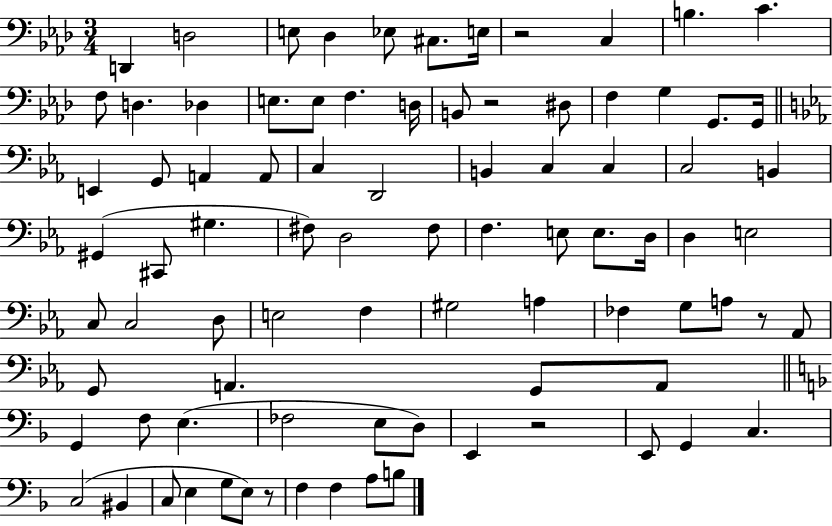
{
  \clef bass
  \numericTimeSignature
  \time 3/4
  \key aes \major
  d,4 d2 | e8 des4 ees8 cis8. e16 | r2 c4 | b4. c'4. | \break f8 d4. des4 | e8. e8 f4. d16 | b,8 r2 dis8 | f4 g4 g,8. g,16 | \break \bar "||" \break \key c \minor e,4 g,8 a,4 a,8 | c4 d,2 | b,4 c4 c4 | c2 b,4 | \break gis,4( cis,8 gis4. | fis8) d2 fis8 | f4. e8 e8. d16 | d4 e2 | \break c8 c2 d8 | e2 f4 | gis2 a4 | fes4 g8 a8 r8 aes,8 | \break g,8 a,4. g,8 a,8 | \bar "||" \break \key f \major g,4 f8 e4.( | fes2 e8 d8) | e,4 r2 | e,8 g,4 c4. | \break c2( bis,4 | c8 e4 g8 e8) r8 | f4 f4 a8 b8 | \bar "|."
}